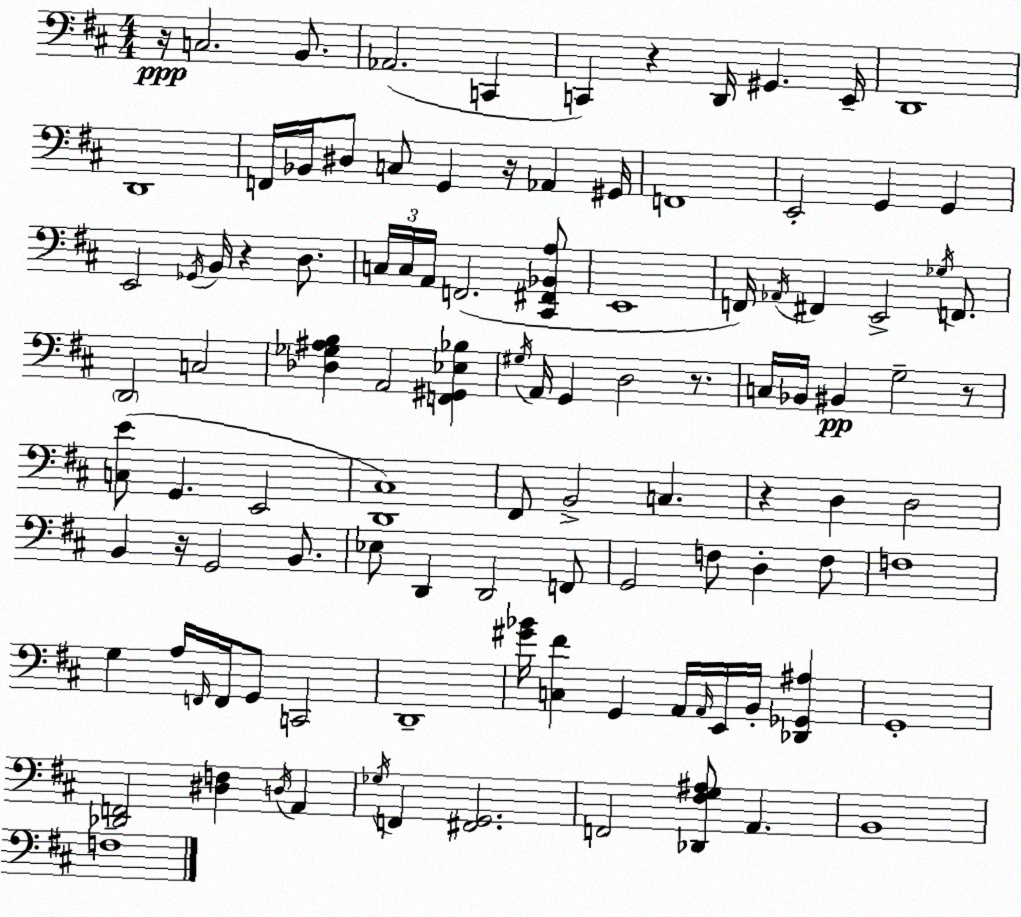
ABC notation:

X:1
T:
M:4/4
L:1/8
K:D clef=bass
!ppp!z/2 =C,6 B,,3/2 | (_A,,6 =C,,2 | =C,,2) z2 D,,/2 ^G,,3 !tenuto!E,,/2 | D,,8 |
D,,8 | =F,,/2 _B,,/2 ^D, =C, G,,2 z/2 _A,,2 ^G,,/2 | =F,,8 | .E,,4 G,,2 G,,2 |
E,,4 {/_G,,/2} B,,/2 z2 D,3/2 | (3=C,/2 =C,/2 A,,/2 (=F,,6 [^C,,^F,,_B,,A,] | E,,8 | =F,,/2) {/_A,,/2} ^F,,2 !accent!E,,4 {/_G,/2} =F,,3/2 |
D,,4 =C,4 | [_D,_G,^A,B,]2 =A,,4 [=F,,^G,,_E,_B,]2 | {/^G,/2} A,,/2 =G,,2 D,4 z3/2 | =C,/2 _B,,/2 !pp!^B,,2 !tenuto!G,4 z |
([=C,E] G,,3 E,,4 | [D,,C,]8) | F,, !accent!B,,4 =C,3 | z2 D,2 D,4 |
B,,2 z/2 G,,4 B,,3/2 | _E, D,,2 D,,4 =F,, | G,,4 =F, .D,2 =F, | =F,8 |
G,2 A,/2 {=F,,/2} =F,,/2 G,, =C,,4 | !tenuto!D,,8 | [^G_B]/2 [=C,F]2 =G,,2 A,,/2 {A,,/2} E,,/2 .=B,,/2 [_D,,_G,,^A,]2 | .G,,8 |
[_D,,=F,,]4 [^D,=F,]2 {/=D,/2} A,,2 | {/_G,/2} =F,,2 [^F,,=G,,]6 | =F,,4 [_D,,^F,G,^A,] =A,,3 | B,,8 |
!tenuto!=F,8 |]